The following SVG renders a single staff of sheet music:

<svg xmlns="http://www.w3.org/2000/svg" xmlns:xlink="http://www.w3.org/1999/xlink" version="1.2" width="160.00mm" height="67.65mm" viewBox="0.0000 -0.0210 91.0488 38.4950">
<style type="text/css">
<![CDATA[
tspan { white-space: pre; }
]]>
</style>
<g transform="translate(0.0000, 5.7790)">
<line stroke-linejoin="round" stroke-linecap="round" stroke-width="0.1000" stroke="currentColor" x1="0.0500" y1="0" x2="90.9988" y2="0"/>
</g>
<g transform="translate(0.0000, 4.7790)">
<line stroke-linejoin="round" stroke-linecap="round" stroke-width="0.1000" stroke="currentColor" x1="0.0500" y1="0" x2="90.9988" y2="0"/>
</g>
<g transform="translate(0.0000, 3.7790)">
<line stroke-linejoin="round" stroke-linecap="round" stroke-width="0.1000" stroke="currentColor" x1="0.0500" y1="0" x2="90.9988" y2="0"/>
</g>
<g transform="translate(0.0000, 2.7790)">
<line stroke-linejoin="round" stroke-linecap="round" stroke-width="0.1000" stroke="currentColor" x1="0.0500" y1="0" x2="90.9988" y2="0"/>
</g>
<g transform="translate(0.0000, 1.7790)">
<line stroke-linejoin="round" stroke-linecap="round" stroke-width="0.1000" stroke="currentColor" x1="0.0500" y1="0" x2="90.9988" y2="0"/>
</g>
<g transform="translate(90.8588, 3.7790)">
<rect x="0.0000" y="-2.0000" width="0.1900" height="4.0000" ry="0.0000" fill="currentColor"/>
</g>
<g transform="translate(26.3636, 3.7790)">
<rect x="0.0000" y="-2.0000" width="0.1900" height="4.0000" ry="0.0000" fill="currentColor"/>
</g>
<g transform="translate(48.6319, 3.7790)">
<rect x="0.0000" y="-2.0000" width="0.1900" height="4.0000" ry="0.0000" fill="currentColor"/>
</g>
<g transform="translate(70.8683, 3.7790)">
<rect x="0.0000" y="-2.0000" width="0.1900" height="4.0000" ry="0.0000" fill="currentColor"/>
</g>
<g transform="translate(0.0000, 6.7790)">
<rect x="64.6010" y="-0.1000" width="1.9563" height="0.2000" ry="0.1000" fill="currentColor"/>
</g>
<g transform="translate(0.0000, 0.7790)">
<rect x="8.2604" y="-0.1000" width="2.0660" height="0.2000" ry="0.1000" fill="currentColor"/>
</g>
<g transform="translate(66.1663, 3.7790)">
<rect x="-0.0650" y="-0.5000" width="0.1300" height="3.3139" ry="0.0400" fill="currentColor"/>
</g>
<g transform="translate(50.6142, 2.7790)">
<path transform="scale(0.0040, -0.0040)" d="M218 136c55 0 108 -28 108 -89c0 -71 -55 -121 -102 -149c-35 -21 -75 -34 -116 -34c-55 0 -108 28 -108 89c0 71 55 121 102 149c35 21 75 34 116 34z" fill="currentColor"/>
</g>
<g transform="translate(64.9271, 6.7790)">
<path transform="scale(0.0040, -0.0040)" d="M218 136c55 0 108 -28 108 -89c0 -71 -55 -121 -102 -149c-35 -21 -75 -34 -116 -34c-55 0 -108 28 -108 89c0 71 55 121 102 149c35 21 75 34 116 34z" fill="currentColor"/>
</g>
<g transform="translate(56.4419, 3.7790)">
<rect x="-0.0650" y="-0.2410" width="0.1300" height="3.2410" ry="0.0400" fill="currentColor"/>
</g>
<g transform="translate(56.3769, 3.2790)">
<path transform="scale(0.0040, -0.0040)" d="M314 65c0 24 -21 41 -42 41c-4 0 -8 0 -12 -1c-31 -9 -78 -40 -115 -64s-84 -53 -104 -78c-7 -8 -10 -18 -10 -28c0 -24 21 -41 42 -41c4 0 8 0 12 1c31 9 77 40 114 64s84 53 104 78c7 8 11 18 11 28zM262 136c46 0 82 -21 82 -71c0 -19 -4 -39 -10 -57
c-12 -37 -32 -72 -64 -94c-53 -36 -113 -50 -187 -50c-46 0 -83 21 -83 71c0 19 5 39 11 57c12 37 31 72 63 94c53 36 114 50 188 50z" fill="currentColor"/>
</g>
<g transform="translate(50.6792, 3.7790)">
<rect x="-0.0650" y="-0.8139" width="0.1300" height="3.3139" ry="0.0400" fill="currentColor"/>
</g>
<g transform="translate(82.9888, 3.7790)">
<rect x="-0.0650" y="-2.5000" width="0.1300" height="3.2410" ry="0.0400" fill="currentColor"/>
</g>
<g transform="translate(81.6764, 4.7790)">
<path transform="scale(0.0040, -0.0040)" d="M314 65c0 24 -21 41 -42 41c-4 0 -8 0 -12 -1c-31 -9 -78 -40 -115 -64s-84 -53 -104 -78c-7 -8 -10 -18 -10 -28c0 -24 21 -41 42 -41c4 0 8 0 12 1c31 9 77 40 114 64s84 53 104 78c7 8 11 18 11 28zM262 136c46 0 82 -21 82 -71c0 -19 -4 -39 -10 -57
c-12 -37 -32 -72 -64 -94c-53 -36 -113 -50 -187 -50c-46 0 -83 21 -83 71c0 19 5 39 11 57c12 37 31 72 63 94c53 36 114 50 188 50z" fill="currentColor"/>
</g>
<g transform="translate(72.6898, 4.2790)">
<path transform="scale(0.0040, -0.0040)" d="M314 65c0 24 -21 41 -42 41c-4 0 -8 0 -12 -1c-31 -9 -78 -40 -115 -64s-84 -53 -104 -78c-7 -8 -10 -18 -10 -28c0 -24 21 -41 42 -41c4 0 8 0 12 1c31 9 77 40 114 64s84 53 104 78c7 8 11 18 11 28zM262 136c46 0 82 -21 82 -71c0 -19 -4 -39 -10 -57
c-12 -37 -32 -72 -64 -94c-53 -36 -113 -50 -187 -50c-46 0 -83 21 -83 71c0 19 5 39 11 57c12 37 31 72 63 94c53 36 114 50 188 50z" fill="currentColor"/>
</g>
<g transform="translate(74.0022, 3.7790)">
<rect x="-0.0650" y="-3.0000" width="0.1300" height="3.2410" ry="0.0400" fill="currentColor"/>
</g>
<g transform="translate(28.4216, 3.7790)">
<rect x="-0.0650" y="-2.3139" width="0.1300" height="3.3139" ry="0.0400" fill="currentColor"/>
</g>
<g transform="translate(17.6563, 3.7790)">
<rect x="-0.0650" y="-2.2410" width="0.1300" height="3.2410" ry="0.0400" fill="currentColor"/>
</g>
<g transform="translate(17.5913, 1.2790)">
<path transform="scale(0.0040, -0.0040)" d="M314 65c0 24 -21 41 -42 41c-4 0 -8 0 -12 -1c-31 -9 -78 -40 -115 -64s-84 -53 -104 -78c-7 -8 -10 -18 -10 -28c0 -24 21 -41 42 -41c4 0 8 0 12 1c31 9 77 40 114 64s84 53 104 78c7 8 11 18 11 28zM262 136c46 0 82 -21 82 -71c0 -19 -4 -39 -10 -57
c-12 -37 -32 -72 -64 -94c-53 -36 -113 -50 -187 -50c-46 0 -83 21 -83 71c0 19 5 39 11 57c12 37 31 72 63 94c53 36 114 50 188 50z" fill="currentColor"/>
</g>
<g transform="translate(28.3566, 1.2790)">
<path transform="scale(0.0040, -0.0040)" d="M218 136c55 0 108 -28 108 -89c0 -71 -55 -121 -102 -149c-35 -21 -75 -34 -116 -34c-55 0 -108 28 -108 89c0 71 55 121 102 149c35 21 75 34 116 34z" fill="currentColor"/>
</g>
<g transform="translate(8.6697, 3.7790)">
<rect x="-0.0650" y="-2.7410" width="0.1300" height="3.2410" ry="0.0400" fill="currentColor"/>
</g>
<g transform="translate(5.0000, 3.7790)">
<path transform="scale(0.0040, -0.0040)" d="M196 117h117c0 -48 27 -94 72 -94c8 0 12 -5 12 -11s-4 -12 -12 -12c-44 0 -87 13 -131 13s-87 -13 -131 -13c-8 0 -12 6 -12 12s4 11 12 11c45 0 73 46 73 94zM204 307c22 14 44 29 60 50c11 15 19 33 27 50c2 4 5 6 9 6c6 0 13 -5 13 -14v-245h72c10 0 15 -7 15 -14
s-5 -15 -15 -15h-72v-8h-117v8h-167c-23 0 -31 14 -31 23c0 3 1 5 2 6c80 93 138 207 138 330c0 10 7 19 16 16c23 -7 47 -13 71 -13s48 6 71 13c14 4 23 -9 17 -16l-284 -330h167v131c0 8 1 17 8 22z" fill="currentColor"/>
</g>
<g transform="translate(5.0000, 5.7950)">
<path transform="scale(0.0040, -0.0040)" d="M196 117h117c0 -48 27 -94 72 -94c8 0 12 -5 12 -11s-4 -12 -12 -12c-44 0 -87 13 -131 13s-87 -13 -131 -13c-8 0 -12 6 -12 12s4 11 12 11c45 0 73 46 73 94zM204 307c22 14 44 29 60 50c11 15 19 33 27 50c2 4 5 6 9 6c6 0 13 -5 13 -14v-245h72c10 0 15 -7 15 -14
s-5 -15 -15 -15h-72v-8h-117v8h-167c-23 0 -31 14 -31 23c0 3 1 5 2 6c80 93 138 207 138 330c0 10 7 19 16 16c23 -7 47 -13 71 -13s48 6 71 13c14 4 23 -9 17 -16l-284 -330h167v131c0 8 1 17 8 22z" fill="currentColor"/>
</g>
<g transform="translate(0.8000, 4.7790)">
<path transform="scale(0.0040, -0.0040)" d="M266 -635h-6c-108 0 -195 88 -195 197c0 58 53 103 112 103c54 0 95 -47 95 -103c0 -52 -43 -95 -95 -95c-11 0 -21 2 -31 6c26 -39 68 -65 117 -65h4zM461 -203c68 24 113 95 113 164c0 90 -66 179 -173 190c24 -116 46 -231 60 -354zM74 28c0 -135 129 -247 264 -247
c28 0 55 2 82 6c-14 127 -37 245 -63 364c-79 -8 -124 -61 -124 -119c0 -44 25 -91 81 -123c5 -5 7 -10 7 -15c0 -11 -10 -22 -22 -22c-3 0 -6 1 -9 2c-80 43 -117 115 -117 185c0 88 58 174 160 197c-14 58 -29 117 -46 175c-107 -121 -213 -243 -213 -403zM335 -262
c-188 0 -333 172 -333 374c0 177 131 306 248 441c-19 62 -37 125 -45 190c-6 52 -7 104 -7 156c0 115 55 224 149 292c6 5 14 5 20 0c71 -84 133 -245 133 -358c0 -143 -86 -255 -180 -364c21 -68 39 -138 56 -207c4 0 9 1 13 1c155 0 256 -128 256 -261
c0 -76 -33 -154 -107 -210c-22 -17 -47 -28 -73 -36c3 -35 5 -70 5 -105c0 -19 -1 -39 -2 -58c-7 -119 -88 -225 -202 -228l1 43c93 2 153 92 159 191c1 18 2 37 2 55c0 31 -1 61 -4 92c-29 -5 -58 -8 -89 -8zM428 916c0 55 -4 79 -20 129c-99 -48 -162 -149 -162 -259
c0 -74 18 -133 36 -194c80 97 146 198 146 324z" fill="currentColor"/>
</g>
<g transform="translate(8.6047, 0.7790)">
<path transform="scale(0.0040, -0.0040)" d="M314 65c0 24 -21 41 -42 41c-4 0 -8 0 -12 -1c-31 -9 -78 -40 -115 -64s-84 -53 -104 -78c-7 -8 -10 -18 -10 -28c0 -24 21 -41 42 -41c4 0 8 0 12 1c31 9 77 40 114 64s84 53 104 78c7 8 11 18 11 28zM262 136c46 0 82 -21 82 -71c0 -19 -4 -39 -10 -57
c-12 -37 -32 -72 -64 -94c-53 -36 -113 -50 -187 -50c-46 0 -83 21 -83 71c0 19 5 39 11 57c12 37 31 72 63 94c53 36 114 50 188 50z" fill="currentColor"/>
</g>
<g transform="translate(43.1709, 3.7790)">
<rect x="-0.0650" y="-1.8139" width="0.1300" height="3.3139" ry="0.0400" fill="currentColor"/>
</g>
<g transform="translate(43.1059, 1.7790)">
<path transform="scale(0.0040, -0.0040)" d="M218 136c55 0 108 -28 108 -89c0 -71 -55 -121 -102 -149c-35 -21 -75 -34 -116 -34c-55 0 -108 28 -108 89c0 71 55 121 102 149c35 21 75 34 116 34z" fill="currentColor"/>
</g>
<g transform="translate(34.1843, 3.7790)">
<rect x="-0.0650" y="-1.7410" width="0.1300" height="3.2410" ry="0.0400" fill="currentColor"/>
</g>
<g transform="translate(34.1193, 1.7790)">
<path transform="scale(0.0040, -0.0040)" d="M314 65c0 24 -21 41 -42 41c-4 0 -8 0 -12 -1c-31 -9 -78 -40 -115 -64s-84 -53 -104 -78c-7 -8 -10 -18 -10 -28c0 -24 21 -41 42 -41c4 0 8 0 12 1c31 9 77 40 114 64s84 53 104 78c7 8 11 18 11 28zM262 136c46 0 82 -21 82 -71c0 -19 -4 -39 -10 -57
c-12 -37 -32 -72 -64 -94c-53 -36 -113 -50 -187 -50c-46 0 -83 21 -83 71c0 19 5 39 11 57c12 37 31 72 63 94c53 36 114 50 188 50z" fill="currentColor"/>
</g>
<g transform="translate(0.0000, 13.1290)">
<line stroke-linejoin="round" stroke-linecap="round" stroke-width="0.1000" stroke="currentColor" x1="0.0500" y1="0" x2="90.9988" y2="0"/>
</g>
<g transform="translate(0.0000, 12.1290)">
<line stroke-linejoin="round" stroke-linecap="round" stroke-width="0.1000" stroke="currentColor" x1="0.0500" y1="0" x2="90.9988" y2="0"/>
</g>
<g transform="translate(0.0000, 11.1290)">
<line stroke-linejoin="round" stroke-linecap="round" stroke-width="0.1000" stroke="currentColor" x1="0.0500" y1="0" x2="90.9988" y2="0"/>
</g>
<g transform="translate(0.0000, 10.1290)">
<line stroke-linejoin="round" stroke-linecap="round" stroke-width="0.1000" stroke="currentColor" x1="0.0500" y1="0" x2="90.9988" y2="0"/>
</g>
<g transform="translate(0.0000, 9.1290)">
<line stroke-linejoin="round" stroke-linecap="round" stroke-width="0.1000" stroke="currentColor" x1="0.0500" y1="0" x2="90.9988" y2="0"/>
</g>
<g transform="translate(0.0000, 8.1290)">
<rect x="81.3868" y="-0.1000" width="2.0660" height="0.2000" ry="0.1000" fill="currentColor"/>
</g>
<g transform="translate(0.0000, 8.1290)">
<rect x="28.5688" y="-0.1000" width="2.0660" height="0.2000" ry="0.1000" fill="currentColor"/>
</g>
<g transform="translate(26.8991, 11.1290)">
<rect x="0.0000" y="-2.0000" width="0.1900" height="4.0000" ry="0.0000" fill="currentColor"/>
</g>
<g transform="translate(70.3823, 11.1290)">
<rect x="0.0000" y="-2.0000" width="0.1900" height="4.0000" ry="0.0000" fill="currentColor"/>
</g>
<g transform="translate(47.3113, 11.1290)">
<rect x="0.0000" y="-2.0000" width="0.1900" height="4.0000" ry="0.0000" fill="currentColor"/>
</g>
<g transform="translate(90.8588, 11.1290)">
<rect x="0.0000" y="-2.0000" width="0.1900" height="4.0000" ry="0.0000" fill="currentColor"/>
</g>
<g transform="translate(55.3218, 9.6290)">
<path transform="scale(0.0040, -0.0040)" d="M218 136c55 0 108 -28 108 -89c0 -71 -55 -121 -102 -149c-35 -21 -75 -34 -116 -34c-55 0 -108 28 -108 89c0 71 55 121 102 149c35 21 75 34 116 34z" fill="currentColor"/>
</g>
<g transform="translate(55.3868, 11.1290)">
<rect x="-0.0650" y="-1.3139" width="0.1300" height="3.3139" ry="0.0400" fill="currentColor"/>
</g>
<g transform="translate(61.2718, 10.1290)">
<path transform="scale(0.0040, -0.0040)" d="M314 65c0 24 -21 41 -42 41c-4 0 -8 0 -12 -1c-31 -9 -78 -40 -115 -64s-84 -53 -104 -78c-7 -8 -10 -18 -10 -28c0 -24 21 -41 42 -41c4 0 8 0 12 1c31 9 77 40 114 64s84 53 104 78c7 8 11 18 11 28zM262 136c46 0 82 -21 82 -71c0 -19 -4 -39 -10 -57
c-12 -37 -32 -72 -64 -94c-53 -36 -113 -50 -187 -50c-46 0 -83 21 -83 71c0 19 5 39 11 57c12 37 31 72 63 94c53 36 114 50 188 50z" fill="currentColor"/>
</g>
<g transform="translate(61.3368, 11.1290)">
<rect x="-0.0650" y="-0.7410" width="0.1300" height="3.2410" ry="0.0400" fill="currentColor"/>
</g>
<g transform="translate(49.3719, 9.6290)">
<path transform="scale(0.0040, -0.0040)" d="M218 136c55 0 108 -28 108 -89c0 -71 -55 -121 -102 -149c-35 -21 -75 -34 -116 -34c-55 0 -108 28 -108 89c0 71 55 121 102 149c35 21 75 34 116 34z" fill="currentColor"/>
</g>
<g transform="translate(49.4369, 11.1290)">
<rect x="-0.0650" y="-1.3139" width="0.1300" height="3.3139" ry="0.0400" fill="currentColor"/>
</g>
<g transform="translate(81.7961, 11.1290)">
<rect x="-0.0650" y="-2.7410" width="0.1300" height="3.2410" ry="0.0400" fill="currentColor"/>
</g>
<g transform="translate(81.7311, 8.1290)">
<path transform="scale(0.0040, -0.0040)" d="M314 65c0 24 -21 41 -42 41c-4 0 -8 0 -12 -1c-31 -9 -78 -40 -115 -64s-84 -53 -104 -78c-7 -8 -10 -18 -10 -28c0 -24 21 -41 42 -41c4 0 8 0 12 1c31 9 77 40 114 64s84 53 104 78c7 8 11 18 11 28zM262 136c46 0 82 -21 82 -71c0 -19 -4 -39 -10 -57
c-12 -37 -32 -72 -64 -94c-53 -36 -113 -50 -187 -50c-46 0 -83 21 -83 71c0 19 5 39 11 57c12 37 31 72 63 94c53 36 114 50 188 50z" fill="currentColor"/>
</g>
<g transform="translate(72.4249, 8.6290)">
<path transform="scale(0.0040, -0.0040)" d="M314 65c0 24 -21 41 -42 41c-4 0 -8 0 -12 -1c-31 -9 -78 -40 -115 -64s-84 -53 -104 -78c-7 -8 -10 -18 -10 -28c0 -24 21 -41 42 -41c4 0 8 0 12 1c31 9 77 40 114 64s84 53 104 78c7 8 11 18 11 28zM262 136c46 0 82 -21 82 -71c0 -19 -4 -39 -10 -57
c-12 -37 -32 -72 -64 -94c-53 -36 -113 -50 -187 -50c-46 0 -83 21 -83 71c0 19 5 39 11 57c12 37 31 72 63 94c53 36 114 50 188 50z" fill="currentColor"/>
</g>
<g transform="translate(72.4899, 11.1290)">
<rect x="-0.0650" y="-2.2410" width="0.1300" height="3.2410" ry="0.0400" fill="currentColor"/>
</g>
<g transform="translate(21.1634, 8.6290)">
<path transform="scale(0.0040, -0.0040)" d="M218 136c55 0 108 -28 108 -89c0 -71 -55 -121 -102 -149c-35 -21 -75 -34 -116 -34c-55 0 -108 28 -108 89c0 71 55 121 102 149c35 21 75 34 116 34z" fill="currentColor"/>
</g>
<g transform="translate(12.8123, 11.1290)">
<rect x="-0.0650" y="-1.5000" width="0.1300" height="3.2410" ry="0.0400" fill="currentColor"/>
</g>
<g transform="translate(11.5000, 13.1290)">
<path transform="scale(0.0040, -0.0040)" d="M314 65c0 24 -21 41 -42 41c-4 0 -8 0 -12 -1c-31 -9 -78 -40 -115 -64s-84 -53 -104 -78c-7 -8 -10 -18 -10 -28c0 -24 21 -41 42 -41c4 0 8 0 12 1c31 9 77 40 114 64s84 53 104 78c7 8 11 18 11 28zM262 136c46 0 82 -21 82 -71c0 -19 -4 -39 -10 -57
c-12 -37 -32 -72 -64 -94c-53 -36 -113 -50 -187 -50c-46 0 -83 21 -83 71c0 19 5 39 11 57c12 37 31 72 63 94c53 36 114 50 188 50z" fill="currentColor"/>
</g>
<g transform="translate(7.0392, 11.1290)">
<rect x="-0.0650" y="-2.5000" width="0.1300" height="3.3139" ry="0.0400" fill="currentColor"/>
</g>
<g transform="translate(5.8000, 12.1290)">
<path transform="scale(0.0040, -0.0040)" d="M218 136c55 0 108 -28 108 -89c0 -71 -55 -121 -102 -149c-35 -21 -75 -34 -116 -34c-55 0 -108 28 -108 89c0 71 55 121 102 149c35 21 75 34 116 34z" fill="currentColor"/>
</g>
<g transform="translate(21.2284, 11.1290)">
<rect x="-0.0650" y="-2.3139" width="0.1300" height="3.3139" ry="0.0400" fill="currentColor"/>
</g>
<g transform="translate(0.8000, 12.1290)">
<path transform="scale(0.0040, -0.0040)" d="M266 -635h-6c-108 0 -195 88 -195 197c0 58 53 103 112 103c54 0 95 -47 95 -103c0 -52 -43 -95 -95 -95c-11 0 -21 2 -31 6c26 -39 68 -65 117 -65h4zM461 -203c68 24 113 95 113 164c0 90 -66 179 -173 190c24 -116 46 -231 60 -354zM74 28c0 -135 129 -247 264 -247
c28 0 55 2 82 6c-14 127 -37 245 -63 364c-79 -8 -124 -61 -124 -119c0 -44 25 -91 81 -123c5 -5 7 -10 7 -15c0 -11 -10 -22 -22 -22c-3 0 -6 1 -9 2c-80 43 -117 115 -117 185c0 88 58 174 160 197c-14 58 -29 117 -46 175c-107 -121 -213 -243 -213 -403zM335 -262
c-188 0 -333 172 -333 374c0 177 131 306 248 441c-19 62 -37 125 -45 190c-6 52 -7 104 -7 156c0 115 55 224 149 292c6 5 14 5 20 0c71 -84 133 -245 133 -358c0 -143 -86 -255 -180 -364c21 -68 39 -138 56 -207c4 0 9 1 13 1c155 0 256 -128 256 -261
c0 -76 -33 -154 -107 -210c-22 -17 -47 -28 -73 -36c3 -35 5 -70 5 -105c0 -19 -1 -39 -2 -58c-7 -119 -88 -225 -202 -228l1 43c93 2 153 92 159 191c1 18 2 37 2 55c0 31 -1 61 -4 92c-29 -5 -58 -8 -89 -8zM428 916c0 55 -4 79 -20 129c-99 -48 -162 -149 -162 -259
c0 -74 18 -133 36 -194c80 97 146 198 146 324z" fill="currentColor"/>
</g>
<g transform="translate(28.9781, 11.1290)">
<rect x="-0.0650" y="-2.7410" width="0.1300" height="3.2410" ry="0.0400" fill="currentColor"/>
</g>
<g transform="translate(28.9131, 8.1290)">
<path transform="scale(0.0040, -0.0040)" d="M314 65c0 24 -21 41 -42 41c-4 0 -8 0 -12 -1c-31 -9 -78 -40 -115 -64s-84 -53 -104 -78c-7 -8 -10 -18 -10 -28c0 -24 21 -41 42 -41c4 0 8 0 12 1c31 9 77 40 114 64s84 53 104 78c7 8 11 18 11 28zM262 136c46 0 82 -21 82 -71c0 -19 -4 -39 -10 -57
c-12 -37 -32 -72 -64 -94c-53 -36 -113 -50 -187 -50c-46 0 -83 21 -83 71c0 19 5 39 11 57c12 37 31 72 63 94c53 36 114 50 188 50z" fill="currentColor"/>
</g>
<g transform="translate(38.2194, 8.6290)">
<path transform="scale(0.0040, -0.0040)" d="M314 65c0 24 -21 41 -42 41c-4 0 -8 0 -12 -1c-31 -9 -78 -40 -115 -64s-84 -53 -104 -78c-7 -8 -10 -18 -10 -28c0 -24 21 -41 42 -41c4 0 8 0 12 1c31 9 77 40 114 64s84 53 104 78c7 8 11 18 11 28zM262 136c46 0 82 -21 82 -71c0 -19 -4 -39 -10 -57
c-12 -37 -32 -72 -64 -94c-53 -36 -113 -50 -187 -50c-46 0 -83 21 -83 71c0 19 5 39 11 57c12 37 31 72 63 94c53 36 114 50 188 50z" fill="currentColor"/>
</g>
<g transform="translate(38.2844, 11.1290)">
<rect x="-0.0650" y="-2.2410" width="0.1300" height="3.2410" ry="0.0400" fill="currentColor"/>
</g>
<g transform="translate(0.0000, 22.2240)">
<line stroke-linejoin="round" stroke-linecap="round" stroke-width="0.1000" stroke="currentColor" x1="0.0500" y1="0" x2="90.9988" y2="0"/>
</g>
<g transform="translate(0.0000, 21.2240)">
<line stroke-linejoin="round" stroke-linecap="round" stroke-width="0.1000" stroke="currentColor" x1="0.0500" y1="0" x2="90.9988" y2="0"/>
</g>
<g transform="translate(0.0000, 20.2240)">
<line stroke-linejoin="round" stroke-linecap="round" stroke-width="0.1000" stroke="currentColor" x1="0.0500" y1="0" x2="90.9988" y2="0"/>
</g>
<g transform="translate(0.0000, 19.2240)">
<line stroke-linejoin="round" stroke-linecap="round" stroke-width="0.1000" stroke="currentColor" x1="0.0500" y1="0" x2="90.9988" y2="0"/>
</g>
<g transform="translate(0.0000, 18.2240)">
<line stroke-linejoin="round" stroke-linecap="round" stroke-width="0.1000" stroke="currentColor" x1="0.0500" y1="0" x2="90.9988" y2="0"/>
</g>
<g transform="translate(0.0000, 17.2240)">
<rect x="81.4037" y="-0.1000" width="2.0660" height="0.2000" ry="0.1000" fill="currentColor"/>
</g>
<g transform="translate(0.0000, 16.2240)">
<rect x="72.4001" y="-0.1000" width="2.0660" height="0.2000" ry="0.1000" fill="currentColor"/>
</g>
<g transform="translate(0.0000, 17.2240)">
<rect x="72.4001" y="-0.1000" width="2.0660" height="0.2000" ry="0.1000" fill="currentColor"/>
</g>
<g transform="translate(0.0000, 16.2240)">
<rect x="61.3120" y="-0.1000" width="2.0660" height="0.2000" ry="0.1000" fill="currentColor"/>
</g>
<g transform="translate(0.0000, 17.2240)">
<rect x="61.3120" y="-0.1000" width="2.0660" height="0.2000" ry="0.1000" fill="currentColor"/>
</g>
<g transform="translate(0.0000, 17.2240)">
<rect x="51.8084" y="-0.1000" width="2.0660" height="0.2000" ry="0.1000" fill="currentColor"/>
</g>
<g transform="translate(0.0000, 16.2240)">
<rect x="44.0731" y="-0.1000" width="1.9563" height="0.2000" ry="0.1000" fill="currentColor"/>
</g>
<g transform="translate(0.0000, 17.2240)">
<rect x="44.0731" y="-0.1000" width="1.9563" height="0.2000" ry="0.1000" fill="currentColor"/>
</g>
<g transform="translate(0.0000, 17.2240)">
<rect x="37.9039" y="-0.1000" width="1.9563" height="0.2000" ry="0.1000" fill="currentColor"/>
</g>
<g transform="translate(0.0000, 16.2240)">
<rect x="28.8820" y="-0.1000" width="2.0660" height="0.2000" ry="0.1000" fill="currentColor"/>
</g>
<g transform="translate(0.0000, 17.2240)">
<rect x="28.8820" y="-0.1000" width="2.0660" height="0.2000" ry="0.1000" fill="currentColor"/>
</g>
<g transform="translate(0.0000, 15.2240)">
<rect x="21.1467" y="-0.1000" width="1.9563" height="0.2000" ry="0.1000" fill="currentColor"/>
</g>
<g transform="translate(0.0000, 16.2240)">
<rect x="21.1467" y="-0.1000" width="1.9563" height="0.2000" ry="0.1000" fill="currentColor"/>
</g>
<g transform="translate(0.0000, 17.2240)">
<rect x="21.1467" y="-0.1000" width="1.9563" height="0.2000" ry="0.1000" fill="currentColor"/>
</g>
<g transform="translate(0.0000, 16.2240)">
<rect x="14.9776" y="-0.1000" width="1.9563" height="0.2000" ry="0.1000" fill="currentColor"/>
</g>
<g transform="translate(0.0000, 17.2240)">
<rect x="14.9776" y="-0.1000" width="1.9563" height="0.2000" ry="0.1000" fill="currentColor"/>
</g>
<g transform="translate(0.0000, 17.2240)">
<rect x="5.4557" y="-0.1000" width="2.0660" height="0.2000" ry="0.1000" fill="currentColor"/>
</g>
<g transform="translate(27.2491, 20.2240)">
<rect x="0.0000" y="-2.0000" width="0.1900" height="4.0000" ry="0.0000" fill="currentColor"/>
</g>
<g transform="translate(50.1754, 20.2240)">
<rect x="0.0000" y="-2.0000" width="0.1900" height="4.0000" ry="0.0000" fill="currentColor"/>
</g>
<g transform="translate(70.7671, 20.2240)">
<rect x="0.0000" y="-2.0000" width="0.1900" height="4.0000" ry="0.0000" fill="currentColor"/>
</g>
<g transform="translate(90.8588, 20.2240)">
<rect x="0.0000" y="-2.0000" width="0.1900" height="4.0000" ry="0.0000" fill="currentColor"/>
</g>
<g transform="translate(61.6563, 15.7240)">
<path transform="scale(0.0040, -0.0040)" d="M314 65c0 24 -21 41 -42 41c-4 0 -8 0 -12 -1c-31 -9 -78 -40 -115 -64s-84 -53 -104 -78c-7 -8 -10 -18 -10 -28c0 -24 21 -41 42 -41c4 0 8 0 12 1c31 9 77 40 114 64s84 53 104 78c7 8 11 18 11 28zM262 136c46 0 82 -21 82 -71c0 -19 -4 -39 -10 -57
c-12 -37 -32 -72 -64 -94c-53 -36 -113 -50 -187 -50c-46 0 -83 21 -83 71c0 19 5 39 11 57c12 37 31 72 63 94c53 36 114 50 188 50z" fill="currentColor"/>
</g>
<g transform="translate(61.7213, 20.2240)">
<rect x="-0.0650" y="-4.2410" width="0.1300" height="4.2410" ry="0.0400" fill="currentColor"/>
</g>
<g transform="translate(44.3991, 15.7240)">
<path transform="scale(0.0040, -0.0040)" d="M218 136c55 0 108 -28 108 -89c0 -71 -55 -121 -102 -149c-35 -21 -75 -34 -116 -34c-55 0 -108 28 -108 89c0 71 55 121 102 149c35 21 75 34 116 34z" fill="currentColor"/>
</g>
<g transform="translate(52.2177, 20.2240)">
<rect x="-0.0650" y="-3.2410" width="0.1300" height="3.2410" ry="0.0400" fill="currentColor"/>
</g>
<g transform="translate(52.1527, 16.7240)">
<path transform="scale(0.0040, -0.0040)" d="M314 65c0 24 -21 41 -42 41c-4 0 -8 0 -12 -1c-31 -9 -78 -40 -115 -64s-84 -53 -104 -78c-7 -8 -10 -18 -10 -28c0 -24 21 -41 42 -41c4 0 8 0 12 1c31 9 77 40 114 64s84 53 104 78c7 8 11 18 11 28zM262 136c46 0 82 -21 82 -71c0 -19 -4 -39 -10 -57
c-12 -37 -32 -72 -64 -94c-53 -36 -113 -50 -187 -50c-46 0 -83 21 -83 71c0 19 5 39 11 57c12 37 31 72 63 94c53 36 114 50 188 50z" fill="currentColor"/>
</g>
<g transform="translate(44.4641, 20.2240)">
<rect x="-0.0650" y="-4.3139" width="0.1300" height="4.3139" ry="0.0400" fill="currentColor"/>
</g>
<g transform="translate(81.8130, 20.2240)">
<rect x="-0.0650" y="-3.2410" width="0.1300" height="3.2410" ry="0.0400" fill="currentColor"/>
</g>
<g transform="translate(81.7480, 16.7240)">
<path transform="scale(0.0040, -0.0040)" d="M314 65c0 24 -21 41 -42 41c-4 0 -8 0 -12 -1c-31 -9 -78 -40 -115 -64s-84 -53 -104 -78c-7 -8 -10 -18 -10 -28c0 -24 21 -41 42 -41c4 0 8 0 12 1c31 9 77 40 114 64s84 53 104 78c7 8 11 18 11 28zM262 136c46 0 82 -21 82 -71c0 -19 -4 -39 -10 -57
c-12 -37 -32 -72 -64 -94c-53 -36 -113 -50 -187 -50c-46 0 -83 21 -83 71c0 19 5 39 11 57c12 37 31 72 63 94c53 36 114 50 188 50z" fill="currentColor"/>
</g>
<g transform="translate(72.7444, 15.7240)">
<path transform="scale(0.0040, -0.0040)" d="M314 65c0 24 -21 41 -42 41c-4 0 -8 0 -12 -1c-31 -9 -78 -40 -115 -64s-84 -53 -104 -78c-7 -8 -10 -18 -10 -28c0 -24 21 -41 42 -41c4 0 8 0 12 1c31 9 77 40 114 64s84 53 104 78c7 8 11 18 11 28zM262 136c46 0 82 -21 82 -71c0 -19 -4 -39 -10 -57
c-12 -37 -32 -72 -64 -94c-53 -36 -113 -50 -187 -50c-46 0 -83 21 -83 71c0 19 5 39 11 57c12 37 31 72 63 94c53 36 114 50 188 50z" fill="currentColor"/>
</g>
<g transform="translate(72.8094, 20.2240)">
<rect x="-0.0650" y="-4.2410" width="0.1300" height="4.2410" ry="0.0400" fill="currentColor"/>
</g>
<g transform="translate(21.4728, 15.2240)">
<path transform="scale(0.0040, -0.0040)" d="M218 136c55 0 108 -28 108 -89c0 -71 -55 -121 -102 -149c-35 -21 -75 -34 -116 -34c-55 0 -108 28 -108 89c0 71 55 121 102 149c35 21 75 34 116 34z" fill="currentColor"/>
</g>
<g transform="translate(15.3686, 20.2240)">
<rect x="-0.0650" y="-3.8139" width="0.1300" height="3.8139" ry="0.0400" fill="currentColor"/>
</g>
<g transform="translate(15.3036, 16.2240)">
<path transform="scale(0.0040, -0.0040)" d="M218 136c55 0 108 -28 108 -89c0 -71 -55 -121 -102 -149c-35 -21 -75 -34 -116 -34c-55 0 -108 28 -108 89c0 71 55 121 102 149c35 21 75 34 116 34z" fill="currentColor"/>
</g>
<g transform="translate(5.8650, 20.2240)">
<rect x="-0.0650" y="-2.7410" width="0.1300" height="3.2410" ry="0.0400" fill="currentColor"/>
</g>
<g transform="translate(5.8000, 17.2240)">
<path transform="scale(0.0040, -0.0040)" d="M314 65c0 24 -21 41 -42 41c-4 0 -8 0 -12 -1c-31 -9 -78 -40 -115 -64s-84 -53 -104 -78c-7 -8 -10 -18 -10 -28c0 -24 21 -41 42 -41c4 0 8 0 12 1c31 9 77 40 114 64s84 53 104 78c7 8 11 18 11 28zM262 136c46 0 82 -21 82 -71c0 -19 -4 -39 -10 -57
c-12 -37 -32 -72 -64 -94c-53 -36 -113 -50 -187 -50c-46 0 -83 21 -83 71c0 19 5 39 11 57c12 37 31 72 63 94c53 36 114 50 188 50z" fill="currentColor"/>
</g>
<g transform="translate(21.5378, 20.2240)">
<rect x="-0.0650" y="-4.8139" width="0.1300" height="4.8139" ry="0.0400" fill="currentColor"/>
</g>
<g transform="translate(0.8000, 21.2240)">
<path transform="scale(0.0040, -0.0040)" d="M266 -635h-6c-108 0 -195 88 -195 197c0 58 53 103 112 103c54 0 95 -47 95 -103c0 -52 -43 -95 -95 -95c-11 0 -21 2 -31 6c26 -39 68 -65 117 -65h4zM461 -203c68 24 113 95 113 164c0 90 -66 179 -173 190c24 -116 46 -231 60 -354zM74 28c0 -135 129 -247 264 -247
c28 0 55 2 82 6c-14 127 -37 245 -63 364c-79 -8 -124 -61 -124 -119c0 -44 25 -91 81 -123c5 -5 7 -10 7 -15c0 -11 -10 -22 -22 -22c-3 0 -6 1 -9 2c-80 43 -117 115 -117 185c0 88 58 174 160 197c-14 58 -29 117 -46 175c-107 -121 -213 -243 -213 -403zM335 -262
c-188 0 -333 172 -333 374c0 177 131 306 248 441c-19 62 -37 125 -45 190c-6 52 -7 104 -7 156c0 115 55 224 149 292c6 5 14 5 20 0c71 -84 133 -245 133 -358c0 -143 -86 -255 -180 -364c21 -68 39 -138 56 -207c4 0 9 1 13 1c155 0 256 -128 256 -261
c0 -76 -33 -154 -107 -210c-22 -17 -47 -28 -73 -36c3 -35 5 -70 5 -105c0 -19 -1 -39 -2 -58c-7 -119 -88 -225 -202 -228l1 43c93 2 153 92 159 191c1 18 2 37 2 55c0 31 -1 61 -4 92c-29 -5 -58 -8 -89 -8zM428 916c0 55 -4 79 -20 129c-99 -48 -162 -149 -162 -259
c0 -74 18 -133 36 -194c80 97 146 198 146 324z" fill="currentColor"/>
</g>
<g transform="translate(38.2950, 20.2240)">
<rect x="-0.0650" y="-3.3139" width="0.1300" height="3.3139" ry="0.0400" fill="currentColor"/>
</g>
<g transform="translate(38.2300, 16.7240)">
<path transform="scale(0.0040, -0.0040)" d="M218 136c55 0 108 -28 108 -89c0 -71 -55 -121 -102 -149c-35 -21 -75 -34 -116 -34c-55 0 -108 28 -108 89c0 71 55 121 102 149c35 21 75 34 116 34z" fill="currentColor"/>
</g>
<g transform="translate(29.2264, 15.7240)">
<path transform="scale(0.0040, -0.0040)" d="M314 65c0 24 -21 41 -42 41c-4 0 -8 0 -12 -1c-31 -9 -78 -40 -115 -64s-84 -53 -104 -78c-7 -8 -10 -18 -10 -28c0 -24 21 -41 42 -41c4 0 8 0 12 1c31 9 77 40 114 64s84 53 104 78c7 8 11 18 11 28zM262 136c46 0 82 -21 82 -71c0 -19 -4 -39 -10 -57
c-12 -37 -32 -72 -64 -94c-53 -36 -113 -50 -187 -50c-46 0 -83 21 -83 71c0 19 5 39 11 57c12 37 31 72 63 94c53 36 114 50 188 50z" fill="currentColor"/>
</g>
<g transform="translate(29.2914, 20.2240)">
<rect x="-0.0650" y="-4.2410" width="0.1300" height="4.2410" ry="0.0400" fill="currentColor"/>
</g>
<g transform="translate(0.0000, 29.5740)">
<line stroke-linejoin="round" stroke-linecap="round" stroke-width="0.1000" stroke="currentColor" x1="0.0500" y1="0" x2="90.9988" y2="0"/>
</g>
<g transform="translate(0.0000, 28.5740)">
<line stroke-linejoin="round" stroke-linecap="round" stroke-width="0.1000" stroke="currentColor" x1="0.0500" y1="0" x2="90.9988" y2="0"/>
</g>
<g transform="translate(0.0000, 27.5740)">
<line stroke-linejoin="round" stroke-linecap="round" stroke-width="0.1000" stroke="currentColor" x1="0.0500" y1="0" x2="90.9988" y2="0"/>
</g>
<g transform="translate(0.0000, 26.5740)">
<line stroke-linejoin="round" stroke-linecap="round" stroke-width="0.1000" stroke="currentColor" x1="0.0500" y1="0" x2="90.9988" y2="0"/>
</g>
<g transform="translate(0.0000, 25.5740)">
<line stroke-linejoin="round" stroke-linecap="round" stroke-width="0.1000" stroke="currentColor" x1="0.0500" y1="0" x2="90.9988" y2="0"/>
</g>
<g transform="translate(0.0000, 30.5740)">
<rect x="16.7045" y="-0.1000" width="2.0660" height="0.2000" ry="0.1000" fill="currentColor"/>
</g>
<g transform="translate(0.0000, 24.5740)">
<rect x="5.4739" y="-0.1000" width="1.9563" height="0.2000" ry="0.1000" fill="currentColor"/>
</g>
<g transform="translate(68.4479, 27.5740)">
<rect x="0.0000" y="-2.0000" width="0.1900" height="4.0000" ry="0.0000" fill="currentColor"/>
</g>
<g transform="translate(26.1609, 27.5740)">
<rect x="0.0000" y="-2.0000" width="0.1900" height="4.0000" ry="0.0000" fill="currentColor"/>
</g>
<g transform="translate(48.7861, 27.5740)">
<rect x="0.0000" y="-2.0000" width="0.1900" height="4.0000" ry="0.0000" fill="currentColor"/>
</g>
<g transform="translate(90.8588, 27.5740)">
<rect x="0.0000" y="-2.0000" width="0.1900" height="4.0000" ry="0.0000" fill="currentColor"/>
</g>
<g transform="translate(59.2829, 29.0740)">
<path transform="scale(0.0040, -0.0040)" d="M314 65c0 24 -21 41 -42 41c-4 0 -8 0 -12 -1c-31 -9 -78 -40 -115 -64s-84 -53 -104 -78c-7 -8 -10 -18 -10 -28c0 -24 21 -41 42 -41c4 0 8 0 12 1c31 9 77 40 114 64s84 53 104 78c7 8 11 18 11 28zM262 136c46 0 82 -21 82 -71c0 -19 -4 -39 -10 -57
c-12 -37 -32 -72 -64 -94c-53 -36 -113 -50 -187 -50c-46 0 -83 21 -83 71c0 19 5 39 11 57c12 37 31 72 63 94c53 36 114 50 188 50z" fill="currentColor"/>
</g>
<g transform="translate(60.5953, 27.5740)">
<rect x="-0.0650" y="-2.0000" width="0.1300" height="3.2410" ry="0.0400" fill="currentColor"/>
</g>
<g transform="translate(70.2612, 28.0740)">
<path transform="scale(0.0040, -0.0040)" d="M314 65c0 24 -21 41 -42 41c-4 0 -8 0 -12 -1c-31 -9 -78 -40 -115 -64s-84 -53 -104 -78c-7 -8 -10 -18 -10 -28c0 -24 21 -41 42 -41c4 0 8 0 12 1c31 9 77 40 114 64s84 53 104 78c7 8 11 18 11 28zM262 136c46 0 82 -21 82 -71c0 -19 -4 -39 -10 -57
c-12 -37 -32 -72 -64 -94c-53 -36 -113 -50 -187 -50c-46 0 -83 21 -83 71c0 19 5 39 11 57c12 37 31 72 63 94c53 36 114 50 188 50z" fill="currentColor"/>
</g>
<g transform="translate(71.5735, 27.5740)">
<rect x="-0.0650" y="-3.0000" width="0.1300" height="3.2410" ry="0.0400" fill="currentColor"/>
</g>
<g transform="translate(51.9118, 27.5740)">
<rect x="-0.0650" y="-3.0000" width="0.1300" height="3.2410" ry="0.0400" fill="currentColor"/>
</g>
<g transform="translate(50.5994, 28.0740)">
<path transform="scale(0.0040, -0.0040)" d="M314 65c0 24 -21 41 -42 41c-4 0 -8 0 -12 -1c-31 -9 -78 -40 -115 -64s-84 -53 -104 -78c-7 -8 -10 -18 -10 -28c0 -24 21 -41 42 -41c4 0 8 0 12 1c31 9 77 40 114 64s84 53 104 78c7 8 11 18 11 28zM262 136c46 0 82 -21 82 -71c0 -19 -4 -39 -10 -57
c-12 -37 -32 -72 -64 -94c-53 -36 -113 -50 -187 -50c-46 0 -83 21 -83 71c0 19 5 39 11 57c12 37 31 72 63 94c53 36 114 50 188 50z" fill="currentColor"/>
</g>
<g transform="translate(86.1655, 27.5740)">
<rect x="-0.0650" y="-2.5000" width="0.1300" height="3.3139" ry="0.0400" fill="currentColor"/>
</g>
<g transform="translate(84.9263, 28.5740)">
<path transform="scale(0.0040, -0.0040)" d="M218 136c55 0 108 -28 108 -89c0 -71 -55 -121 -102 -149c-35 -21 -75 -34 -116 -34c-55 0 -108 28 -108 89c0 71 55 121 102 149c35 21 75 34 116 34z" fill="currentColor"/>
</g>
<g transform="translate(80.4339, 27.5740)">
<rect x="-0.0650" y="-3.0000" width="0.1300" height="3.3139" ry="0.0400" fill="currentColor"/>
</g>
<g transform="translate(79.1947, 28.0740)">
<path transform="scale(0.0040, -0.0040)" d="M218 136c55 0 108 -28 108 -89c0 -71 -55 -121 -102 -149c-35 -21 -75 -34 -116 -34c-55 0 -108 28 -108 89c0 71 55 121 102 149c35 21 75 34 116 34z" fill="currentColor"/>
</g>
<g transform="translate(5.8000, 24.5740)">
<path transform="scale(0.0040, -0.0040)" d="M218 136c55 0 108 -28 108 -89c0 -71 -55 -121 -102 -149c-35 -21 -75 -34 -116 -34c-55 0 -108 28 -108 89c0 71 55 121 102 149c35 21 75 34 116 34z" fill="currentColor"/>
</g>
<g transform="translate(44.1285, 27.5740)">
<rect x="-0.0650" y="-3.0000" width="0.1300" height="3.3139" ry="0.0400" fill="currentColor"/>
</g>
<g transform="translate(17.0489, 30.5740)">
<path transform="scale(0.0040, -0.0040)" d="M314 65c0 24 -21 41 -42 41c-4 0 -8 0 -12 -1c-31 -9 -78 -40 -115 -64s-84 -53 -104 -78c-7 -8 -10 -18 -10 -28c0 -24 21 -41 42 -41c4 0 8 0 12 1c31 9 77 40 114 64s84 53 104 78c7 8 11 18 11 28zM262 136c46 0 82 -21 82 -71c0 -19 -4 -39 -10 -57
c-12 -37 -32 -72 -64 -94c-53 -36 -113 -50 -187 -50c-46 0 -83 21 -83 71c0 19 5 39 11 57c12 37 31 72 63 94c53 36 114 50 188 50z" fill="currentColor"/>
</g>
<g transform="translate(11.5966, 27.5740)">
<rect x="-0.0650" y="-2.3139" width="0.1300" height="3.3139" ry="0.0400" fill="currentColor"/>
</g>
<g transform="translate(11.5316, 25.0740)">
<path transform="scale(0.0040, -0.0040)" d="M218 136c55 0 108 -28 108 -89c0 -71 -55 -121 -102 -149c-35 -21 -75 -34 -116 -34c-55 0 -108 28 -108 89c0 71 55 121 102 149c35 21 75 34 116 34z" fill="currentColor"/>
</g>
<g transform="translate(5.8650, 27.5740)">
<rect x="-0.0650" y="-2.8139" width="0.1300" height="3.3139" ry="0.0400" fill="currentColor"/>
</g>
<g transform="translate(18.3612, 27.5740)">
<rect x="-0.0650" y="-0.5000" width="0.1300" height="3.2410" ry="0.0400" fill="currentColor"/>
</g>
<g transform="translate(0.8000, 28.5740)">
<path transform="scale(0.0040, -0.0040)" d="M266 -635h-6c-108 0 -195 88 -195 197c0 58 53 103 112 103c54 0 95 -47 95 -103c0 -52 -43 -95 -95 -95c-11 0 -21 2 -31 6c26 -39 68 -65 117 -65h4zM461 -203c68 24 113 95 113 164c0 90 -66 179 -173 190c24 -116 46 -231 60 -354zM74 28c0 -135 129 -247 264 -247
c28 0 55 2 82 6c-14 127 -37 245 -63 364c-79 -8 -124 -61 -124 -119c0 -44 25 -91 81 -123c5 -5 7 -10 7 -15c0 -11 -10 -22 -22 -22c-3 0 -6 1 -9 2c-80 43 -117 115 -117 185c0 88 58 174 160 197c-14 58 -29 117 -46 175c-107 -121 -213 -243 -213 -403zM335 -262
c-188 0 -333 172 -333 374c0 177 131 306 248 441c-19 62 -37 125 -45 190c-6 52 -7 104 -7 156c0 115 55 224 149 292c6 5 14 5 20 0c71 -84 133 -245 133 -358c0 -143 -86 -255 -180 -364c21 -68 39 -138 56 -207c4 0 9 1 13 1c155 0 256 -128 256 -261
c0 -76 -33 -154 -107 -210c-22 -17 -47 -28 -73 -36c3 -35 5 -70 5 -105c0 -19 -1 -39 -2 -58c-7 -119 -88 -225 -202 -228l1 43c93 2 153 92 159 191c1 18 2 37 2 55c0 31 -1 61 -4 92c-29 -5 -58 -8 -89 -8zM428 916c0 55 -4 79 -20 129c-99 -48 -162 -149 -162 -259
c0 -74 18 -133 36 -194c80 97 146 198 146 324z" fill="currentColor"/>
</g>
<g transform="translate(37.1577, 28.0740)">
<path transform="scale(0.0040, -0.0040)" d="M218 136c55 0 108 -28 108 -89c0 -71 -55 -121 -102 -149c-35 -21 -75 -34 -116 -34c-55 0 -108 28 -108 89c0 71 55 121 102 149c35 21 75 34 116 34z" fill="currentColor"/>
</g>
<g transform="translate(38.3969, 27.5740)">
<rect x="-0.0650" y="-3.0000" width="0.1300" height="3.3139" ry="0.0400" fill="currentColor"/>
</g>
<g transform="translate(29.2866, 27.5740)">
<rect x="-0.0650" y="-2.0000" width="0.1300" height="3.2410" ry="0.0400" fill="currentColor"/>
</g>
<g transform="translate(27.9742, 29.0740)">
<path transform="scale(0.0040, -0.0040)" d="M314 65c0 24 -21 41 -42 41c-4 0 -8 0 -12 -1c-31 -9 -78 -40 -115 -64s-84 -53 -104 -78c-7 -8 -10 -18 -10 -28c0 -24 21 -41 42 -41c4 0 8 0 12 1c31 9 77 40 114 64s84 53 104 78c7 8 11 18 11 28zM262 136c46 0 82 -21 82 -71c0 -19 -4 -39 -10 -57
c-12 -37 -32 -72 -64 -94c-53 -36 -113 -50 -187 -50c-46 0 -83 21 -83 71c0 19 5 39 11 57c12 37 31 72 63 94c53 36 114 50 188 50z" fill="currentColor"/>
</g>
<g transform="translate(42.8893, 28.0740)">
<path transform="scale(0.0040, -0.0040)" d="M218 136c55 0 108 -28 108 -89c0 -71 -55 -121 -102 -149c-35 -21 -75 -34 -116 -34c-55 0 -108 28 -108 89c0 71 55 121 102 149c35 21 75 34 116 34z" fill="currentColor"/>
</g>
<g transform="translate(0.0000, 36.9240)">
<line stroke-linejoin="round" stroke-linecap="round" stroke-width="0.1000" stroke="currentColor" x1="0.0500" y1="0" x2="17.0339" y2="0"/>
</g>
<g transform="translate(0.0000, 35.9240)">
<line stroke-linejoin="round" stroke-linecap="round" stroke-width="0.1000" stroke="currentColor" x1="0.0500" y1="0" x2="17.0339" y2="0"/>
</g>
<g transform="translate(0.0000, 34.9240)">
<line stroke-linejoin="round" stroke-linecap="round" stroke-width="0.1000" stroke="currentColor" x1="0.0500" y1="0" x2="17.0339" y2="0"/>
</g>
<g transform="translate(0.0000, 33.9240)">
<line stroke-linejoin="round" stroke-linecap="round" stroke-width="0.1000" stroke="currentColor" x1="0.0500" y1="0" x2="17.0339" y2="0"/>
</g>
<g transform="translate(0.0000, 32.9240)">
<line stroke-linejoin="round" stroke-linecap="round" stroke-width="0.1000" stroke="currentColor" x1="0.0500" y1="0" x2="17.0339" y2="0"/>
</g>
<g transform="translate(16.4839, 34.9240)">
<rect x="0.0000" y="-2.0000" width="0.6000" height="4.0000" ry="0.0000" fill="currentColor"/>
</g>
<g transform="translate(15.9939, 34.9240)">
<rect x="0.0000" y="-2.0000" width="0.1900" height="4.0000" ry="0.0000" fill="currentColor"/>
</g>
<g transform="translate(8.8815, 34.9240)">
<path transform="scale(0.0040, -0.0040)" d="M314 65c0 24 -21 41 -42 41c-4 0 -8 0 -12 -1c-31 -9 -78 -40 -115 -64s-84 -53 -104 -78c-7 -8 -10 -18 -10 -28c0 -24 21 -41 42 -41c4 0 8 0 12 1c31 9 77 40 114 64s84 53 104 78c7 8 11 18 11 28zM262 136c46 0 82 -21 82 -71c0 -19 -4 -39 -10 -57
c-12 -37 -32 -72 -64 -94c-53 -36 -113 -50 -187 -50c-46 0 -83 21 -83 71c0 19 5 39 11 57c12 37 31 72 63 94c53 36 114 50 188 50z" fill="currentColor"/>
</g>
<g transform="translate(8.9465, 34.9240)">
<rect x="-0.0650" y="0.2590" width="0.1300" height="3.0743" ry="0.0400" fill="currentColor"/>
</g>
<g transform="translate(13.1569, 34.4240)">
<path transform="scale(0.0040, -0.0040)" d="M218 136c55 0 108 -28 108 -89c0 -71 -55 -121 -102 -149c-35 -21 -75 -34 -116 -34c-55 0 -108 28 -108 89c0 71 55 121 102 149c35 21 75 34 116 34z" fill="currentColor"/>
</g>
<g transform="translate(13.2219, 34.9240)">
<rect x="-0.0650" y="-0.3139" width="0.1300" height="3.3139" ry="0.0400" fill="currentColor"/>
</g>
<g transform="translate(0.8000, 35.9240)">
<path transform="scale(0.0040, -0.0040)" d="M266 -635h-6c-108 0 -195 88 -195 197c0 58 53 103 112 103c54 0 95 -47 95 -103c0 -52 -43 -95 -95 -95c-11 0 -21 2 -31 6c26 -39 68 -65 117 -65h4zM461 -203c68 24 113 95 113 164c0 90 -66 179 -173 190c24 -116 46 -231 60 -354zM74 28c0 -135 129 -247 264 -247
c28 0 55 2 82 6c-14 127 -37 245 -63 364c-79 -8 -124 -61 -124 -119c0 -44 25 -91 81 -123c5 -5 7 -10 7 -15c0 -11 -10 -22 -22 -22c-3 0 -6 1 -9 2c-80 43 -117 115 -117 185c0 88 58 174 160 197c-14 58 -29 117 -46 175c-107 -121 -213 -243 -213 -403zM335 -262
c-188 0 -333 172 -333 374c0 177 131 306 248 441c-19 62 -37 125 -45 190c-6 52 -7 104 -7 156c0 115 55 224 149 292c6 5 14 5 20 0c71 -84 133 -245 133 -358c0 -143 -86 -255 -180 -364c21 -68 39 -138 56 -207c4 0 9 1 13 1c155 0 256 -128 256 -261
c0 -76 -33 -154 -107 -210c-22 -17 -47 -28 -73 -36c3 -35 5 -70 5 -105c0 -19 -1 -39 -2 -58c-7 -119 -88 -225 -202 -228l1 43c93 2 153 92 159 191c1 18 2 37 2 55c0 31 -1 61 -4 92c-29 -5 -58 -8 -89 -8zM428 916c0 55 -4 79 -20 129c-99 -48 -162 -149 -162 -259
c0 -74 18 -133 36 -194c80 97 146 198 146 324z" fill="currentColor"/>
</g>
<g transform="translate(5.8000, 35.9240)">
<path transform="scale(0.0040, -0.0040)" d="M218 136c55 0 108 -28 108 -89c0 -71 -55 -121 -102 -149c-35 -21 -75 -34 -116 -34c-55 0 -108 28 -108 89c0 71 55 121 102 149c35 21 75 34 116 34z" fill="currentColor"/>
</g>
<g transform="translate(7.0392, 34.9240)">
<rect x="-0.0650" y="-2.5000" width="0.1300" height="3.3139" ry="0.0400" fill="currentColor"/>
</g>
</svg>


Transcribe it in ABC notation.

X:1
T:
M:4/4
L:1/8
K:C
a4 g4 | g2 f4 f2 | d2 c4 C2 | A4 G4 |
G2 E4 g2 | a4 g4 | e2 e2 d4 | g4 a4 |
a4 c'2 e'2 | d'4 b2 d'2 | b4 d'4 | d'4 b4 |
a2 g2 C4 | F4 A2 A2 | A4 F4 | A4 A2 G2 |
G2 B4 c2 |]